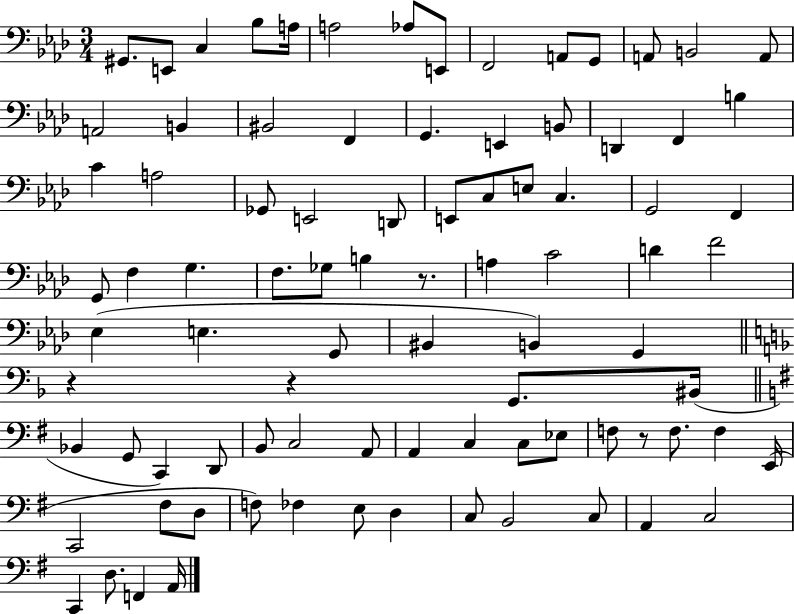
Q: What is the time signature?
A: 3/4